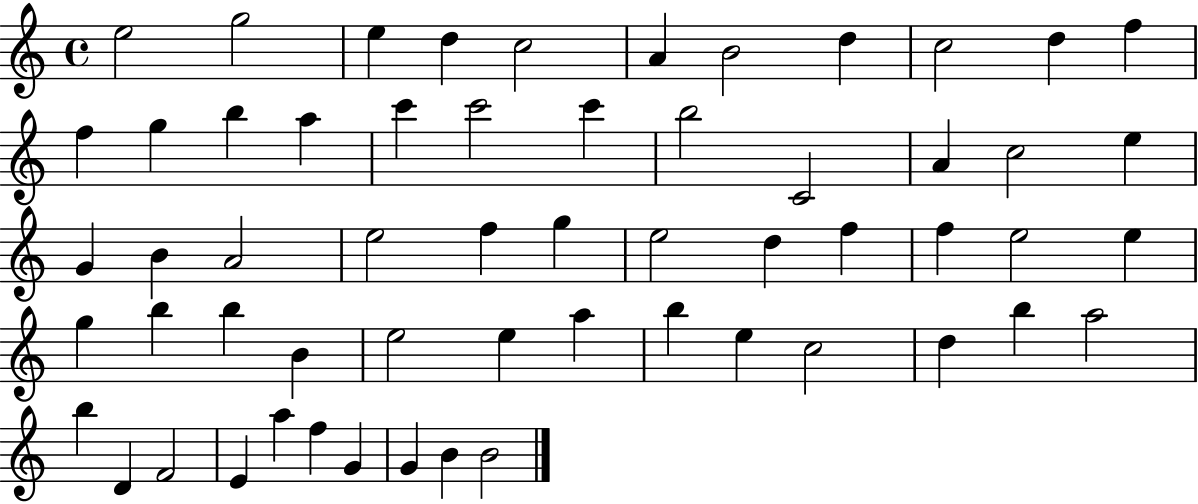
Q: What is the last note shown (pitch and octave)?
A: B4